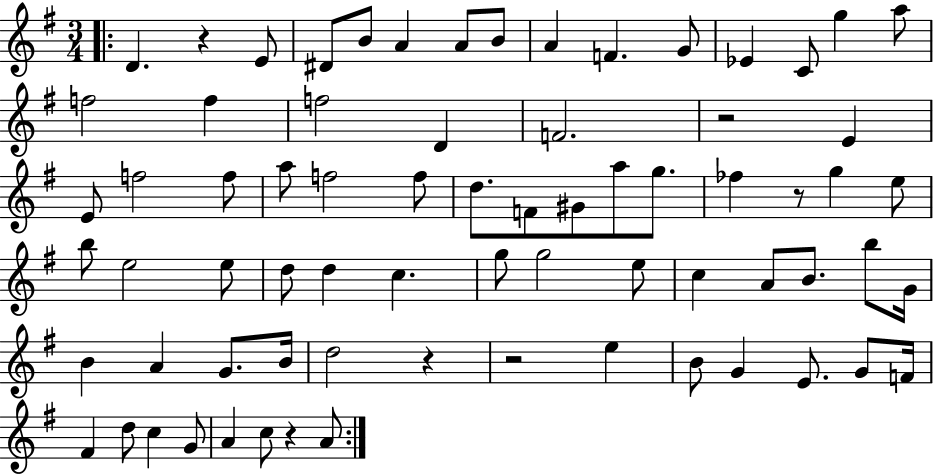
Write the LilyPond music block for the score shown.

{
  \clef treble
  \numericTimeSignature
  \time 3/4
  \key g \major
  \repeat volta 2 { \bar ".|:" d'4. r4 e'8 | dis'8 b'8 a'4 a'8 b'8 | a'4 f'4. g'8 | ees'4 c'8 g''4 a''8 | \break f''2 f''4 | f''2 d'4 | f'2. | r2 e'4 | \break e'8 f''2 f''8 | a''8 f''2 f''8 | d''8. f'8 gis'8 a''8 g''8. | fes''4 r8 g''4 e''8 | \break b''8 e''2 e''8 | d''8 d''4 c''4. | g''8 g''2 e''8 | c''4 a'8 b'8. b''8 g'16 | \break b'4 a'4 g'8. b'16 | d''2 r4 | r2 e''4 | b'8 g'4 e'8. g'8 f'16 | \break fis'4 d''8 c''4 g'8 | a'4 c''8 r4 a'8 | }
}